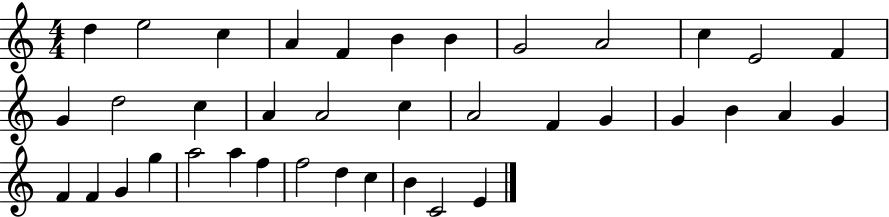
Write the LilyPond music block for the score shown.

{
  \clef treble
  \numericTimeSignature
  \time 4/4
  \key c \major
  d''4 e''2 c''4 | a'4 f'4 b'4 b'4 | g'2 a'2 | c''4 e'2 f'4 | \break g'4 d''2 c''4 | a'4 a'2 c''4 | a'2 f'4 g'4 | g'4 b'4 a'4 g'4 | \break f'4 f'4 g'4 g''4 | a''2 a''4 f''4 | f''2 d''4 c''4 | b'4 c'2 e'4 | \break \bar "|."
}